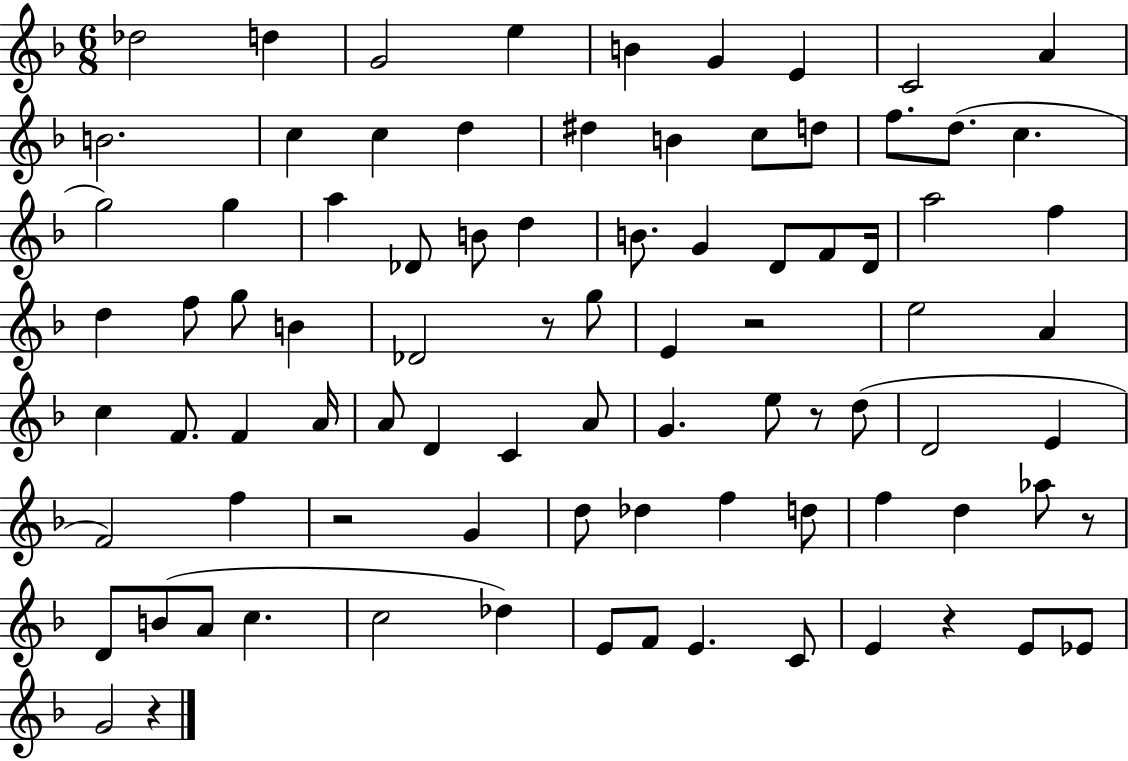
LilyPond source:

{
  \clef treble
  \numericTimeSignature
  \time 6/8
  \key f \major
  des''2 d''4 | g'2 e''4 | b'4 g'4 e'4 | c'2 a'4 | \break b'2. | c''4 c''4 d''4 | dis''4 b'4 c''8 d''8 | f''8. d''8.( c''4. | \break g''2) g''4 | a''4 des'8 b'8 d''4 | b'8. g'4 d'8 f'8 d'16 | a''2 f''4 | \break d''4 f''8 g''8 b'4 | des'2 r8 g''8 | e'4 r2 | e''2 a'4 | \break c''4 f'8. f'4 a'16 | a'8 d'4 c'4 a'8 | g'4. e''8 r8 d''8( | d'2 e'4 | \break f'2) f''4 | r2 g'4 | d''8 des''4 f''4 d''8 | f''4 d''4 aes''8 r8 | \break d'8 b'8( a'8 c''4. | c''2 des''4) | e'8 f'8 e'4. c'8 | e'4 r4 e'8 ees'8 | \break g'2 r4 | \bar "|."
}